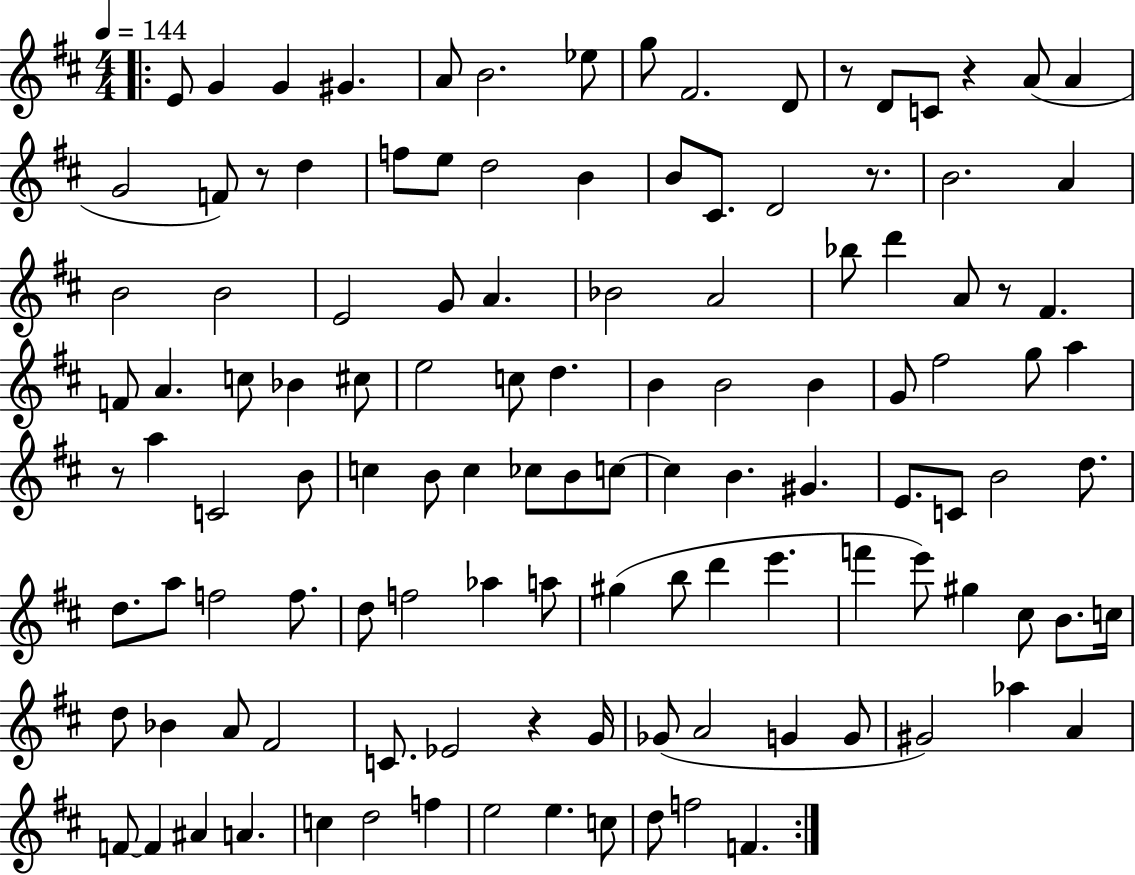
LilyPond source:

{
  \clef treble
  \numericTimeSignature
  \time 4/4
  \key d \major
  \tempo 4 = 144
  \repeat volta 2 { \bar ".|:" e'8 g'4 g'4 gis'4. | a'8 b'2. ees''8 | g''8 fis'2. d'8 | r8 d'8 c'8 r4 a'8( a'4 | \break g'2 f'8) r8 d''4 | f''8 e''8 d''2 b'4 | b'8 cis'8. d'2 r8. | b'2. a'4 | \break b'2 b'2 | e'2 g'8 a'4. | bes'2 a'2 | bes''8 d'''4 a'8 r8 fis'4. | \break f'8 a'4. c''8 bes'4 cis''8 | e''2 c''8 d''4. | b'4 b'2 b'4 | g'8 fis''2 g''8 a''4 | \break r8 a''4 c'2 b'8 | c''4 b'8 c''4 ces''8 b'8 c''8~ | c''4 b'4. gis'4. | e'8. c'8 b'2 d''8. | \break d''8. a''8 f''2 f''8. | d''8 f''2 aes''4 a''8 | gis''4( b''8 d'''4 e'''4. | f'''4 e'''8) gis''4 cis''8 b'8. c''16 | \break d''8 bes'4 a'8 fis'2 | c'8. ees'2 r4 g'16 | ges'8( a'2 g'4 g'8 | gis'2) aes''4 a'4 | \break f'8~ f'4 ais'4 a'4. | c''4 d''2 f''4 | e''2 e''4. c''8 | d''8 f''2 f'4. | \break }
}